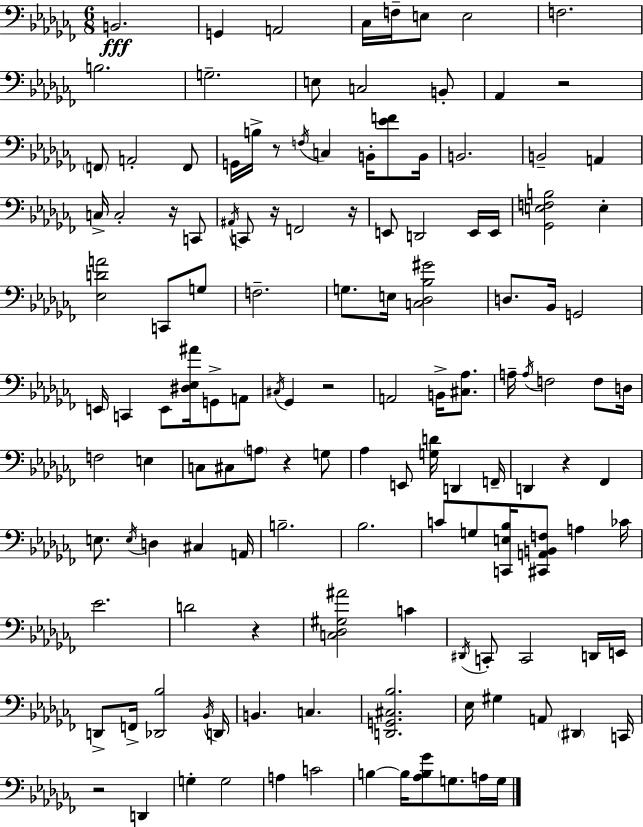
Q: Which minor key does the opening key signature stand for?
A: Ab minor